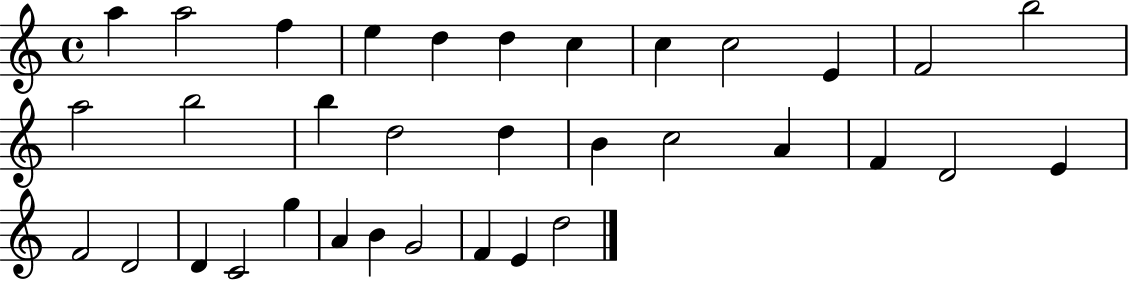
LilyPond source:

{
  \clef treble
  \time 4/4
  \defaultTimeSignature
  \key c \major
  a''4 a''2 f''4 | e''4 d''4 d''4 c''4 | c''4 c''2 e'4 | f'2 b''2 | \break a''2 b''2 | b''4 d''2 d''4 | b'4 c''2 a'4 | f'4 d'2 e'4 | \break f'2 d'2 | d'4 c'2 g''4 | a'4 b'4 g'2 | f'4 e'4 d''2 | \break \bar "|."
}